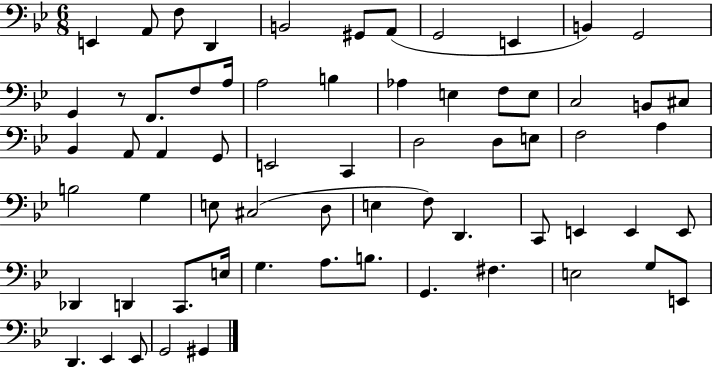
X:1
T:
M:6/8
L:1/8
K:Bb clef=bass
=E,,2 A,, F, D,,2 | =B,,4 ^G,, (A,, | G,,4 =E,,2 | =B,,2) G,,4 |
G,,2 z F,,3/2 F, A,/2 | A,4 =B,2 | _A,2 =E,2 F, =E, | C,4 =B,, ^C, |
B,,2 A,, A,,2 G,, | =E,,4 C,,2 | D,4 D, =E, | F,4 A,2 |
=B,4 G,2 | =E, (^C,4 D, | =E,2 F,) D,,3 | C,, =E,,2 =E,,2 =E,, |
_D,,2 =D,,2 C,,3/2 =E,/2 | G,3 A,3/2 =B,3/2 | G,,3 ^F,3 | =E,4 G, =E,, |
D,,3 E,,2 E,, | G,,4 ^G,,2 |]